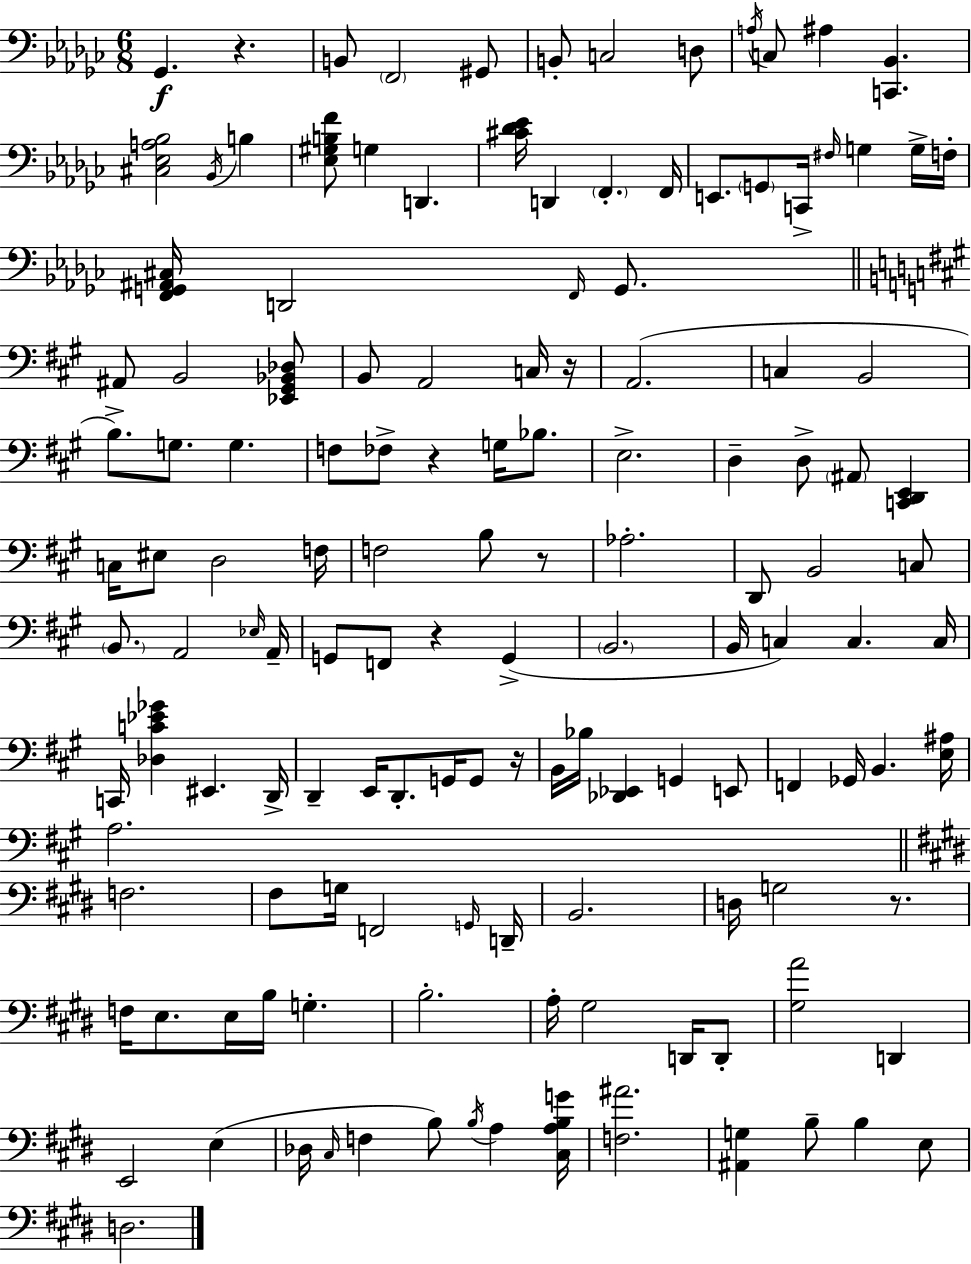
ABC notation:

X:1
T:
M:6/8
L:1/8
K:Ebm clef=bass
!f!G,,3 z3 | =B,, F,,4 ^G,, | .=B,, =C,4 =D, | {/=A,/2} =C, ^A,2 [=C,,B,,]3 |
[^C,E,=A,B,]4 {/B,,/2} =B,2 | [E,^G,=B,F] =G,2 =D,,3 | [^CDE]/2 =D,,2 .F,,3 F,,/2 | =E,,3/2 =G,, !accent!=C,,/2 {^F,/2} =G,2 !accent!=G,/2 .=F,/2 |
[F,,=G,,^A,,^C,]/2 =D,,4 {F,,/2} =G,,3/2 ||
K:A clef=bass
^A,, B,,4 [_E,,G,,_B,,_D,] | B,, A,,4 =C,/2 z/2 | (A,,6 | =C,2 B,,4 |
!accent!B,3/2) =G,3/2 =G,3 | =F, !accent!_F, z2 =G,/2 _B,3/2 | !accent!E,6 | !tenuto!D,2 !accent!D, ^A,, [=C,,D,,E,,]2 |
=C,/2 ^E, D,4 =F,/2 | =F,4 B, z | ._A,6 | D,, B,,4 =C, |
B,,3/2 A,,4 {_E,/2} !tenuto!A,,/2 | =G,, =F,, z2 (!accent!=G,,2 | B,,6 | B,,/2 =C,2) =C,3 =C,/2 |
=C,,/2 [_D,=C_E_G]2 ^E,,3 !accent!=D,,/2 | !tenuto!D,,2 E,,/2 .D,,3/2 =G,,/2 =G,, z/2 | B,,/2 _B,/2 [_D,,_E,,]2 =G,,2 =E,, | =F,,2 _G,,/2 B,,3 [E,^A,]/2 |
A,6 ||
K:E clef=bass
=F,6 | F, =G,/2 =F,,4 {=G,,/2} !tenuto!=D,,/2 | B,,6 | =D,/2 =G,4 z3/2 |
=F,/2 E,3/2 E,/2 B,/2 .=G,3 | .B,6 | .A,/2 G,4 =D,,/2 .=D,, | [G,A]4 =D,,2 |
E,,4 (E,2 | _D,/2 {C,/2} =F,2 B,) {/B,/2} A,2 [C,A,B,=G]/2 | [=F,^A]6 | [^A,,=G,]2 !tenuto!B, B,2 E, |
=D,6 |]